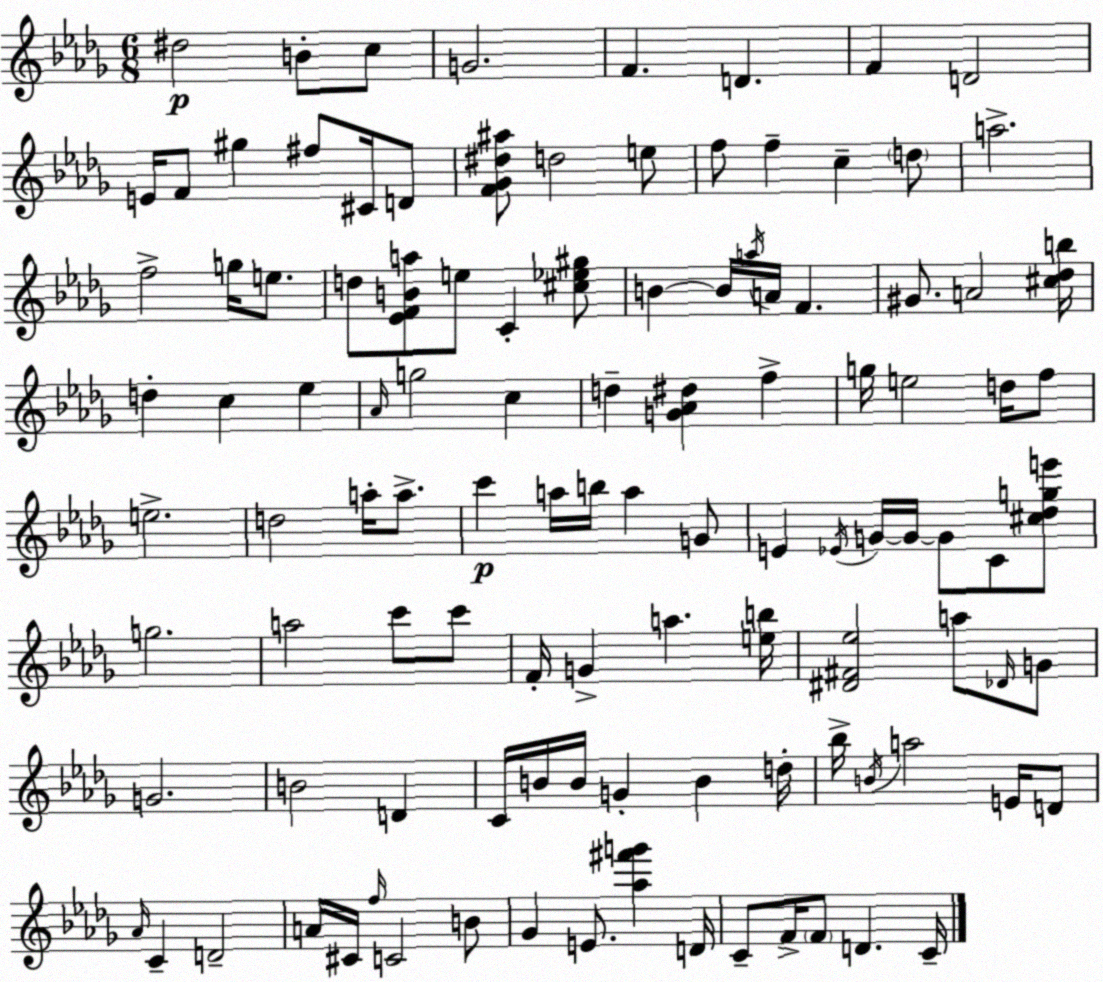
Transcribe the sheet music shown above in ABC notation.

X:1
T:
M:6/8
L:1/8
K:Bbm
!p!^d4 .=B c | =G6 | F3 =D3 | F2 =D4 |
=E/2 F ^g2 ^f ^C/2 =D | [FG^d^a] =d4 =e | f !tenuto!f2 !tenuto!c2 =d | !accent!=a6 |
!accent!f4 =g/2 =e3/2 | =d [EF=B=a] =e .C2 [^c_e^g] | =B2- =B/2 {/=a/2} =A/2 F3 | ^G3/2 =A4 [^cd=b]/2 |
.=d2 c2 e2 | {A/2} =g4 c2 | !tenuto!=d2 [=GA^d]2 !accent!f2 | =g/2 =e4 =d/2 f |
!accent!=e6 | =d4 .=a/2 !accent!=a3/2 | !p!c'2 =a/2 =b/2 =a2 =G | =E2 {/_E/2} =G/2- =G/2- =G C [^cd=g=e'] |
=g6 | =a4 c' c' | .F/2 !accent!=G2 =a3 [=e=b]/2 | [^D^Fe]4 =a {_D/2} =G |
=G6 | =B4 =D2 | C/2 =B/2 =B/2 .=G2 =B2 .=d/2 | !accent!b/2 {/=B/2} =a4 =E/2 =D |
{A/2} !tenuto!C2 !tenuto!=D4 | =A/2 ^C/2 {f/2} =C4 =B | G2 =E3/2 [a^f'=g']2 =D/2 | !tenuto!C !accent!F/2 F =D3 !tenuto!C/2 |]